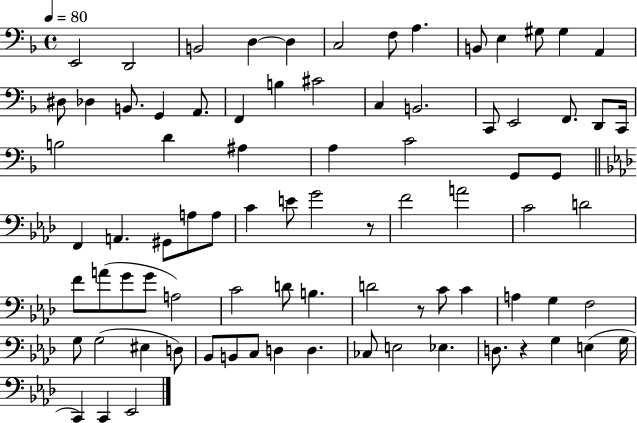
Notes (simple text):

E2/h D2/h B2/h D3/q D3/q C3/h F3/e A3/q. B2/e E3/q G#3/e G#3/q A2/q D#3/e Db3/q B2/e. G2/q A2/e. F2/q B3/q C#4/h C3/q B2/h. C2/e E2/h F2/e. D2/e C2/s B3/h D4/q A#3/q A3/q C4/h G2/e G2/e F2/q A2/q. G#2/e A3/e A3/e C4/q E4/e G4/h R/e F4/h A4/h C4/h D4/h F4/e A4/e G4/e G4/e A3/h C4/h D4/e B3/q. D4/h R/e C4/e C4/q A3/q G3/q F3/h G3/e G3/h E#3/q D3/e Bb2/e B2/e C3/e D3/q D3/q. Cb3/e E3/h Eb3/q. D3/e. R/q G3/q E3/q G3/s C2/q C2/q Eb2/h